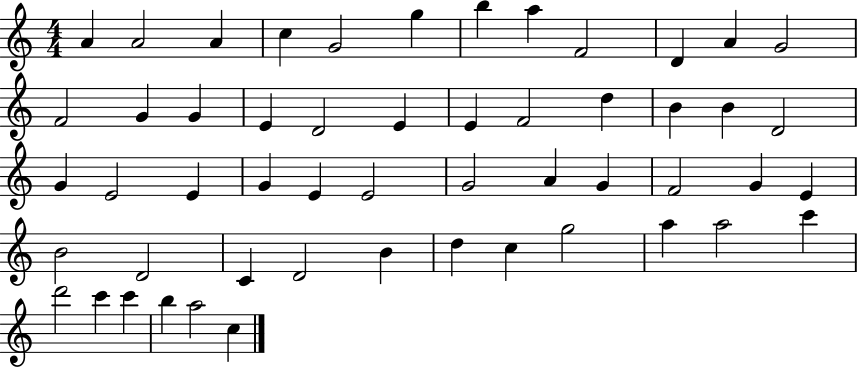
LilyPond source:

{
  \clef treble
  \numericTimeSignature
  \time 4/4
  \key c \major
  a'4 a'2 a'4 | c''4 g'2 g''4 | b''4 a''4 f'2 | d'4 a'4 g'2 | \break f'2 g'4 g'4 | e'4 d'2 e'4 | e'4 f'2 d''4 | b'4 b'4 d'2 | \break g'4 e'2 e'4 | g'4 e'4 e'2 | g'2 a'4 g'4 | f'2 g'4 e'4 | \break b'2 d'2 | c'4 d'2 b'4 | d''4 c''4 g''2 | a''4 a''2 c'''4 | \break d'''2 c'''4 c'''4 | b''4 a''2 c''4 | \bar "|."
}